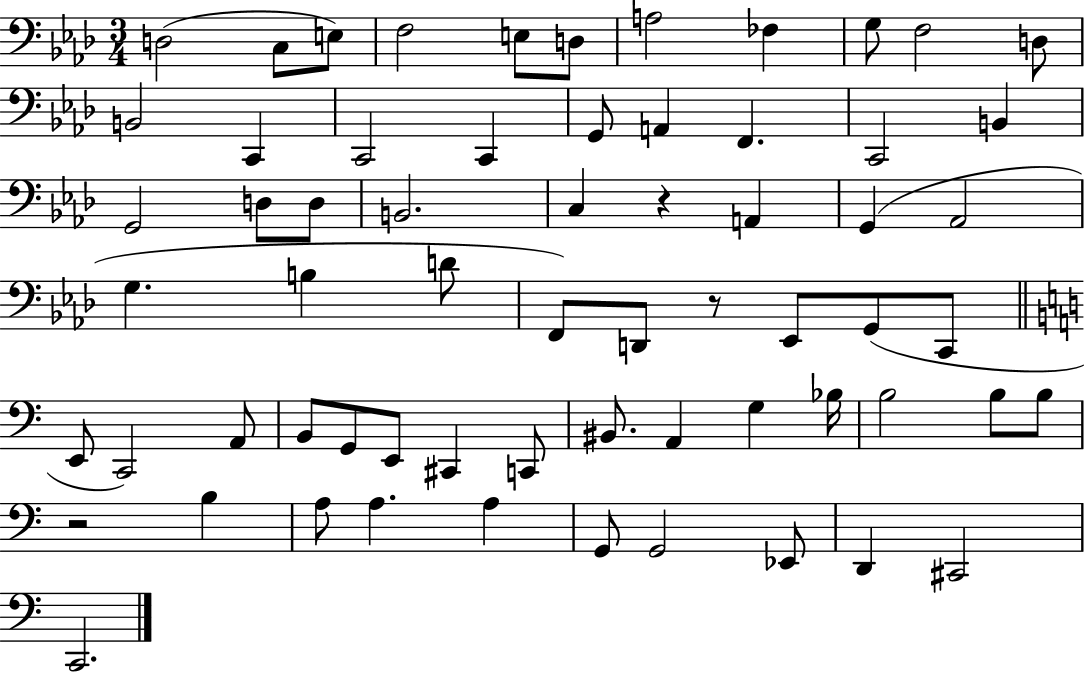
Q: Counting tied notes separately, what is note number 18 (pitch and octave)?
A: F2